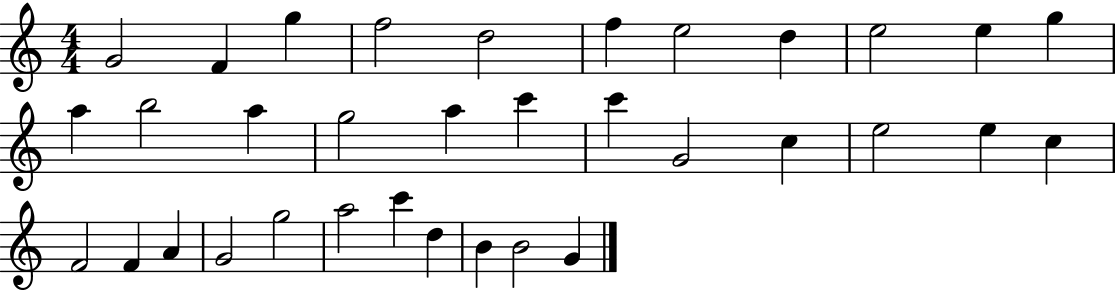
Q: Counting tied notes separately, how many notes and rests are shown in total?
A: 34